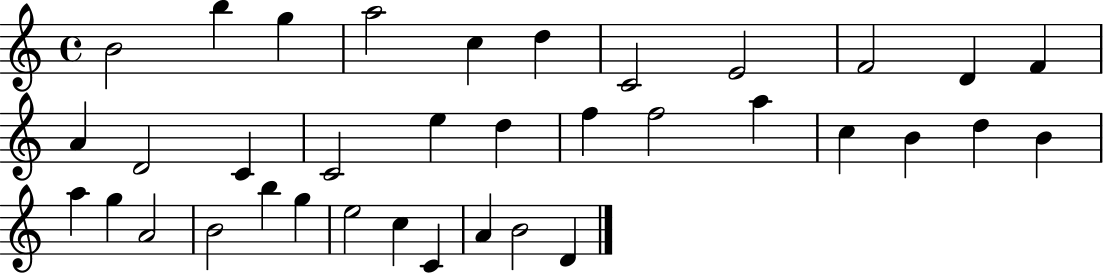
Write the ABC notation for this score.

X:1
T:
M:C
L:1/8
K:C
B4 b2 g2 | a4 c2 d2 | C4 E4 | F4 D2 F2 |
A2 D4 C2 | C4 e2 d2 | f2 f4 a2 | c2 B2 d2 B2 |
a2 g2 A4 | B4 b2 g2 | e4 c2 C2 | A2 B4 D2 |]